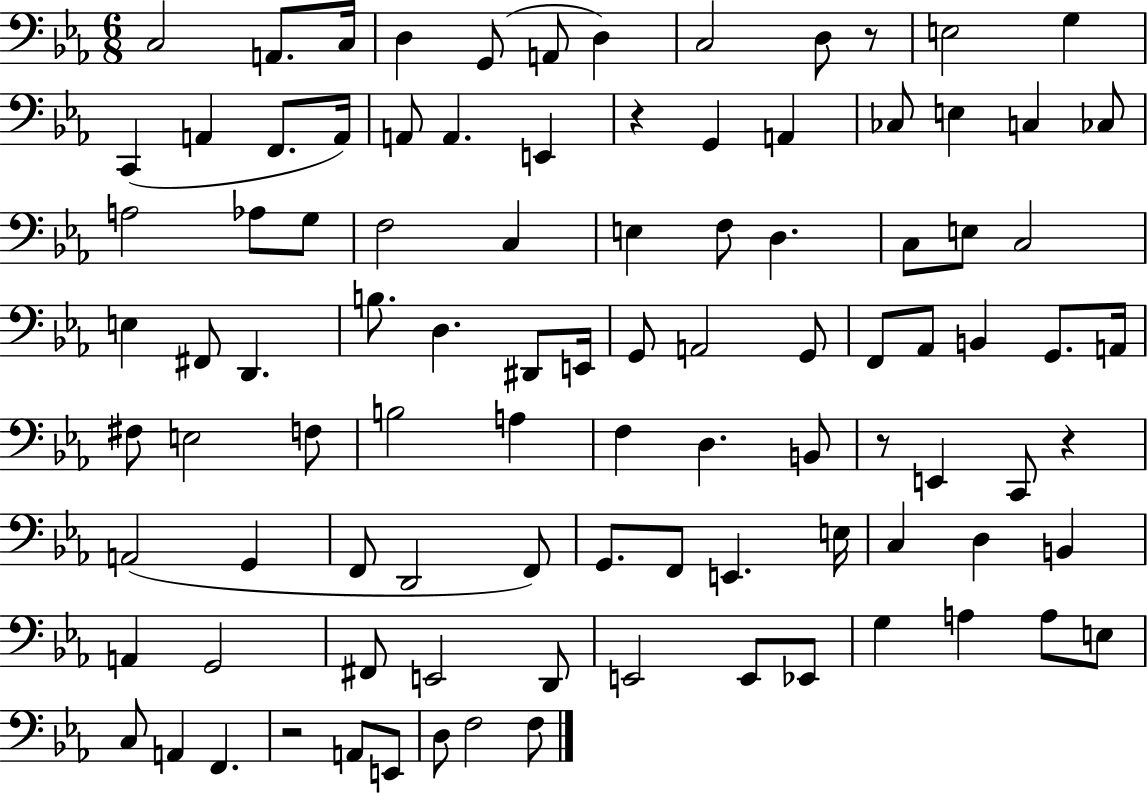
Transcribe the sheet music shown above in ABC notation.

X:1
T:
M:6/8
L:1/8
K:Eb clef=bass
C,4 =A,,3/2 C,/2 | D,2 (G,, =A,, D,2) | C,4 D, z | =E,4 G,2 |
(C,,2 =A,,2 F,,3/2 =A,,/2) | =A,, =A,,3 =E,,2 | z2 G,,2 =A,,2 | _C, =E,2 =C,2 _C, |
=A,4 _A, G, | F,4 C,2 | =E,2 F, D,3 | C, =E, C,4 |
=E,2 ^F,, D,,3 | =B,3/2 D,3 ^D,, =E,,/2 | G,, =A,,4 G,, | F,, A,, =B,,2 G,,3/2 =A,,/2 |
^F, =E,4 =F, | =B,4 =A,2 | F,2 D,3 =B,, | z =E,,2 C,, z2 |
(=A,,4 G,,2 | F,, D,,4 F,,) | G,,3/2 F,, =E,,3 =E,/2 | C,2 D,2 =B,,2 |
=A,,2 G,,4 | ^F,, =E,,4 D,, | =E,,4 =E,, _E,, | G,2 =A,2 =A, =E, |
C, =A,,2 F,,3 | z4 =A,, =E,, | D, F,4 F, |]